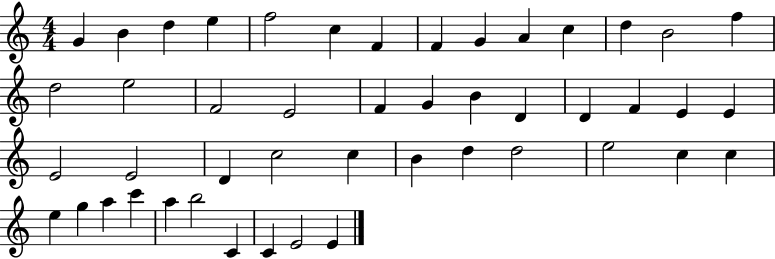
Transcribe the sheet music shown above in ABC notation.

X:1
T:
M:4/4
L:1/8
K:C
G2 B2 d2 e2 | f4 c2 F2 | F2 G2 A2 c2 | d2 B4 f2 |
d4 e4 | F4 E4 | F2 G2 B2 D2 | D2 F2 E2 E2 |
E4 E4 | D2 c4 c2 | B2 d2 d4 | e4 c2 c2 |
e2 g2 a2 c'2 | a2 b4 C2 | C2 E4 E2 |]